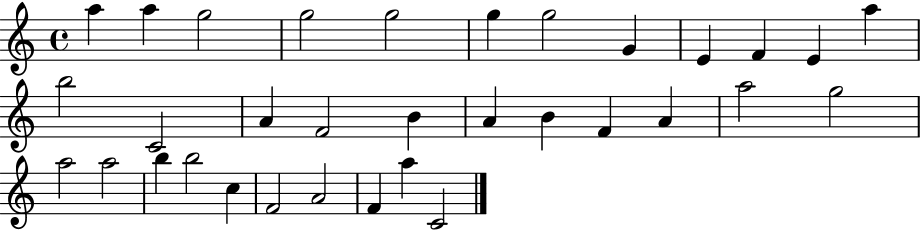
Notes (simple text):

A5/q A5/q G5/h G5/h G5/h G5/q G5/h G4/q E4/q F4/q E4/q A5/q B5/h C4/h A4/q F4/h B4/q A4/q B4/q F4/q A4/q A5/h G5/h A5/h A5/h B5/q B5/h C5/q F4/h A4/h F4/q A5/q C4/h